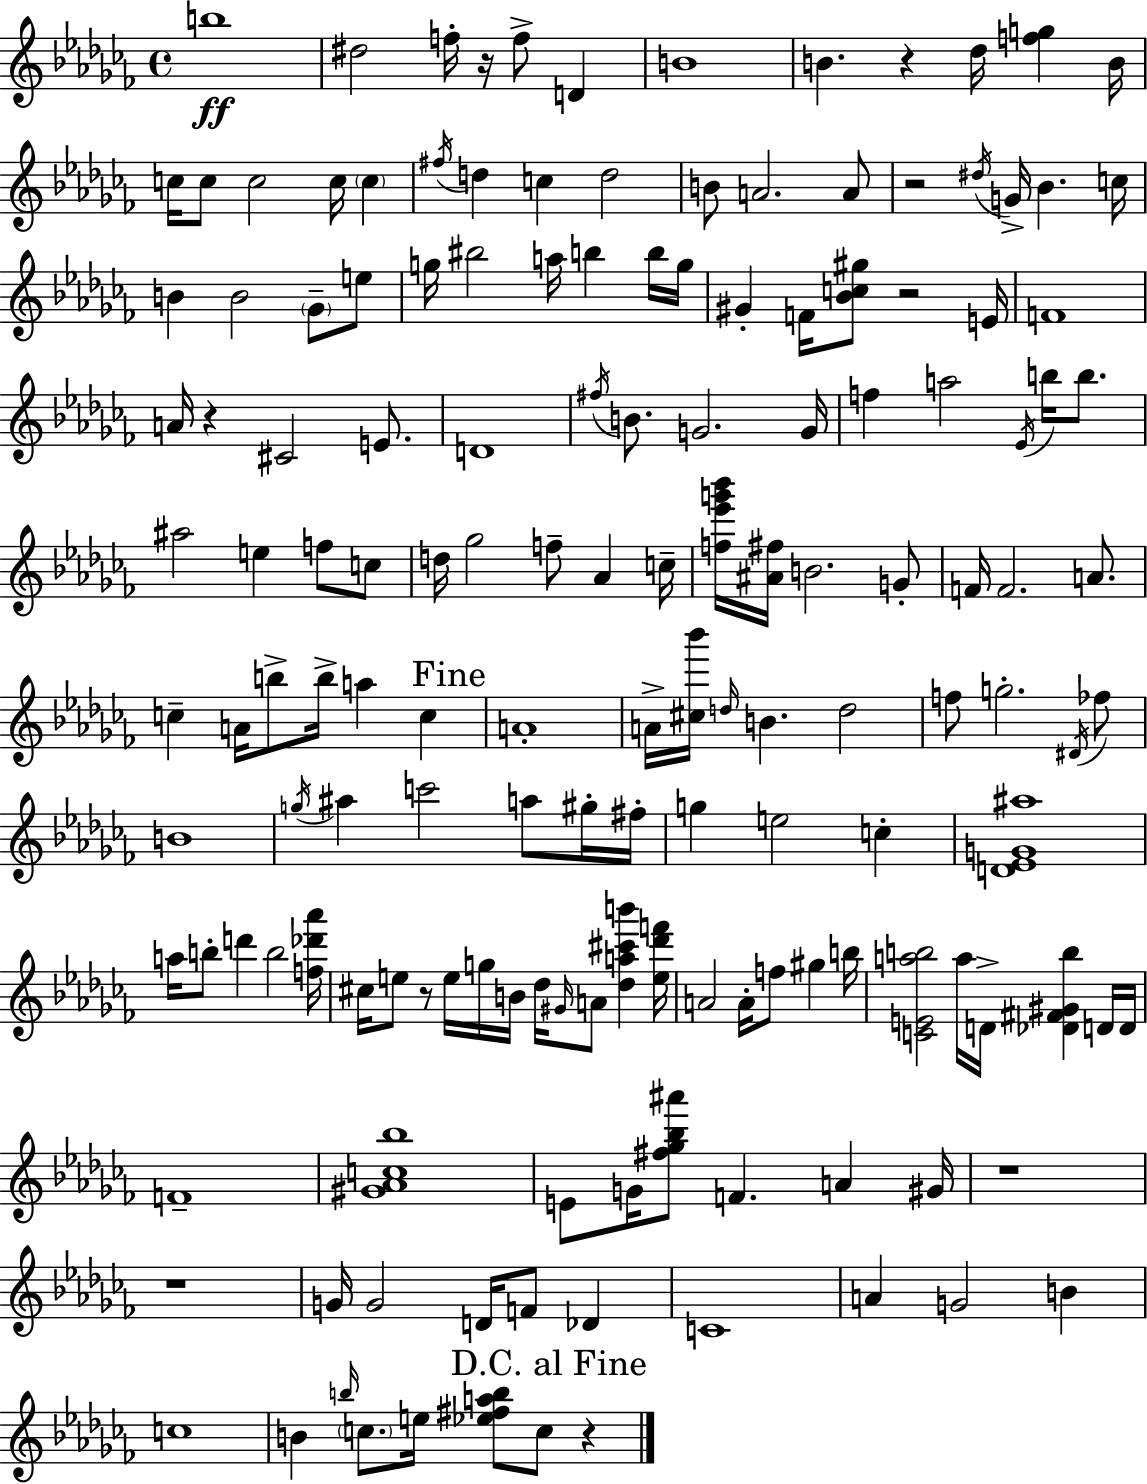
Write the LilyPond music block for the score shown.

{
  \clef treble
  \time 4/4
  \defaultTimeSignature
  \key aes \minor
  b''1\ff | dis''2 f''16-. r16 f''8-> d'4 | b'1 | b'4. r4 des''16 <f'' g''>4 b'16 | \break c''16 c''8 c''2 c''16 \parenthesize c''4 | \acciaccatura { fis''16 } d''4 c''4 d''2 | b'8 a'2. a'8 | r2 \acciaccatura { dis''16 } g'16-> bes'4. c''16 | \break b'4 b'2 \parenthesize ges'8-- e''8 | g''16 bis''2 a''16 b''4 b''16 g''16 | gis'4-. f'16 <bes' c'' gis''>8 r2 e'16 | f'1 | \break a'16 r4 cis'2 e'8. | d'1 | \acciaccatura { fis''16 } b'8. g'2. g'16 | f''4 a''2 \acciaccatura { ees'16 } b''16 b''8. | \break ais''2 e''4 f''8 c''8 | d''16 ges''2 f''8-- aes'4 c''16-- | <f'' ees''' g''' bes'''>16 <ais' fis''>16 b'2. g'8-. | f'16 f'2. a'8. | \break c''4-- a'16 b''8-> b''16-> a''4 c''4 | \once \override Score.RehearsalMark.break-visibility = #begin-of-line-invisible \once \override Score.RehearsalMark.self-alignment-X = #RIGHT \mark "Fine" a'1-. | a'16-> <cis'' bes'''>16 \grace { d''16 } b'4. d''2 | f''8 g''2.-. \acciaccatura { dis'16 } fes''8 | \break b'1 | \acciaccatura { g''16 } ais''4 c'''2 a''8 gis''16-. fis''16-. | g''4 e''2 c''4-. | <d' ees' g' ais''>1 | \break a''16 b''8-. d'''4 b''2 <f'' des''' aes'''>16 | cis''16 e''8 r8 e''16 g''16 b'16 des''16 \grace { gis'16 } a'8 <des'' a'' cis''' b'''>4 <e'' des''' f'''>16 | a'2 a'16-. f''8 gis''4 b''16 | <c' e' a'' b''>2 a''16 d'16-> <des' fis' gis' b''>4 d'16 d'16 | \break f'1-- | <gis' aes' c'' bes''>1 | e'8 g'16 <fis'' ges'' bes'' ais'''>8 f'4. a'4 gis'16 | r1 | \break r1 | g'16 g'2 d'16 f'8 des'4 | c'1 | a'4 g'2 b'4 | \break c''1 | b'4 \grace { b''16 } \parenthesize c''8. e''16 <ees'' fis'' a'' b''>8 c''8 r4 | \once \override Score.RehearsalMark.break-visibility = #begin-of-line-invisible \once \override Score.RehearsalMark.self-alignment-X = #RIGHT \mark "D.C. al Fine" \bar "|."
}